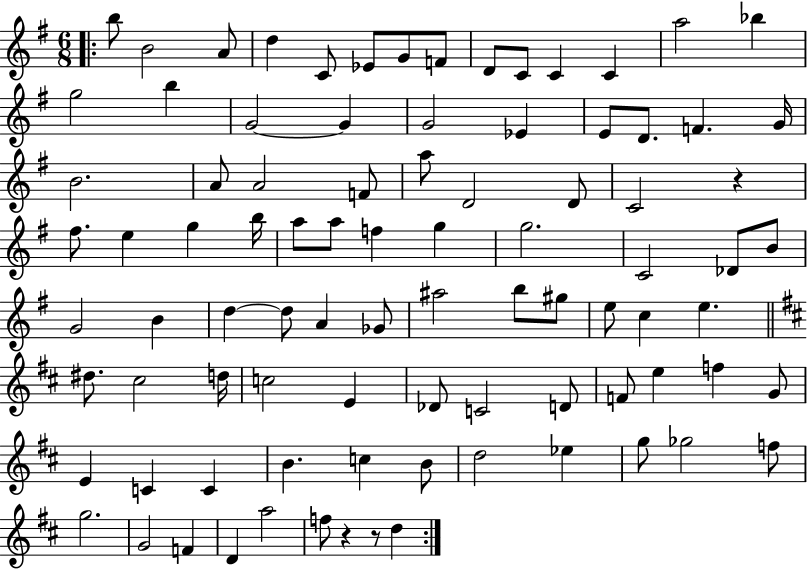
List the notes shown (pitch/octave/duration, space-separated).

B5/e B4/h A4/e D5/q C4/e Eb4/e G4/e F4/e D4/e C4/e C4/q C4/q A5/h Bb5/q G5/h B5/q G4/h G4/q G4/h Eb4/q E4/e D4/e. F4/q. G4/s B4/h. A4/e A4/h F4/e A5/e D4/h D4/e C4/h R/q F#5/e. E5/q G5/q B5/s A5/e A5/e F5/q G5/q G5/h. C4/h Db4/e B4/e G4/h B4/q D5/q D5/e A4/q Gb4/e A#5/h B5/e G#5/e E5/e C5/q E5/q. D#5/e. C#5/h D5/s C5/h E4/q Db4/e C4/h D4/e F4/e E5/q F5/q G4/e E4/q C4/q C4/q B4/q. C5/q B4/e D5/h Eb5/q G5/e Gb5/h F5/e G5/h. G4/h F4/q D4/q A5/h F5/e R/q R/e D5/q